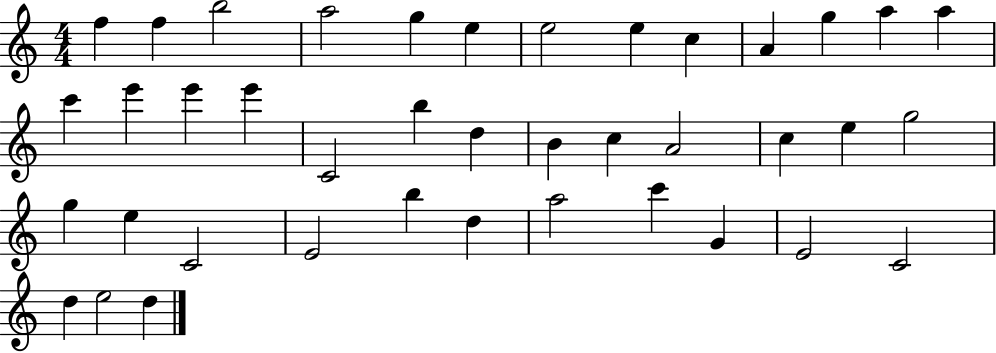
F5/q F5/q B5/h A5/h G5/q E5/q E5/h E5/q C5/q A4/q G5/q A5/q A5/q C6/q E6/q E6/q E6/q C4/h B5/q D5/q B4/q C5/q A4/h C5/q E5/q G5/h G5/q E5/q C4/h E4/h B5/q D5/q A5/h C6/q G4/q E4/h C4/h D5/q E5/h D5/q